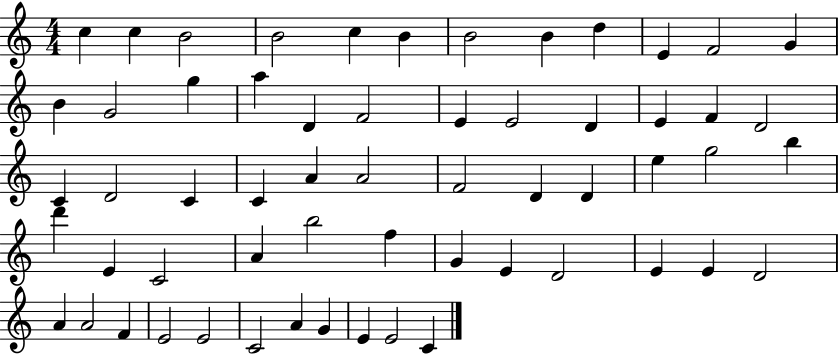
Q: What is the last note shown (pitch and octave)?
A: C4